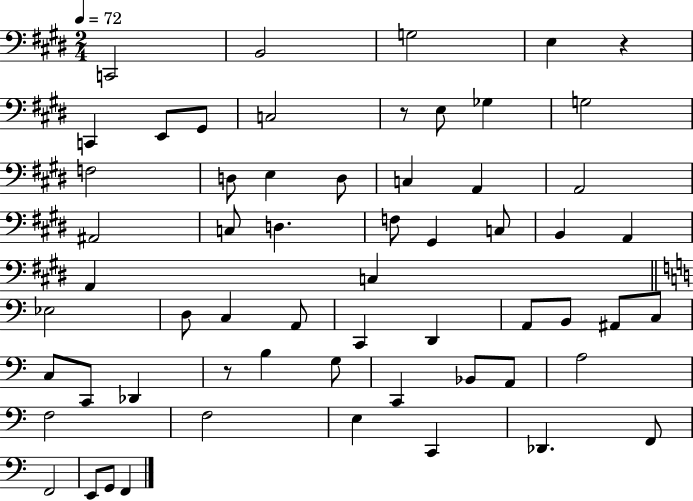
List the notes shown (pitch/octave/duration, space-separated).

C2/h B2/h G3/h E3/q R/q C2/q E2/e G#2/e C3/h R/e E3/e Gb3/q G3/h F3/h D3/e E3/q D3/e C3/q A2/q A2/h A#2/h C3/e D3/q. F3/e G#2/q C3/e B2/q A2/q A2/q C3/q Eb3/h D3/e C3/q A2/e C2/q D2/q A2/e B2/e A#2/e C3/e C3/e C2/e Db2/q R/e B3/q G3/e C2/q Bb2/e A2/e A3/h F3/h F3/h E3/q C2/q Db2/q. F2/e F2/h E2/e G2/e F2/q